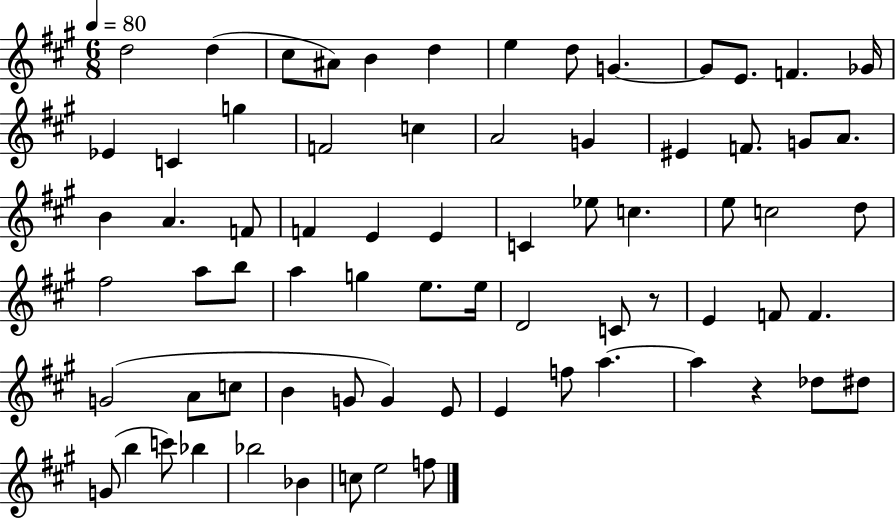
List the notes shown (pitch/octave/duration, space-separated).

D5/h D5/q C#5/e A#4/e B4/q D5/q E5/q D5/e G4/q. G4/e E4/e. F4/q. Gb4/s Eb4/q C4/q G5/q F4/h C5/q A4/h G4/q E#4/q F4/e. G4/e A4/e. B4/q A4/q. F4/e F4/q E4/q E4/q C4/q Eb5/e C5/q. E5/e C5/h D5/e F#5/h A5/e B5/e A5/q G5/q E5/e. E5/s D4/h C4/e R/e E4/q F4/e F4/q. G4/h A4/e C5/e B4/q G4/e G4/q E4/e E4/q F5/e A5/q. A5/q R/q Db5/e D#5/e G4/e B5/q C6/e Bb5/q Bb5/h Bb4/q C5/e E5/h F5/e